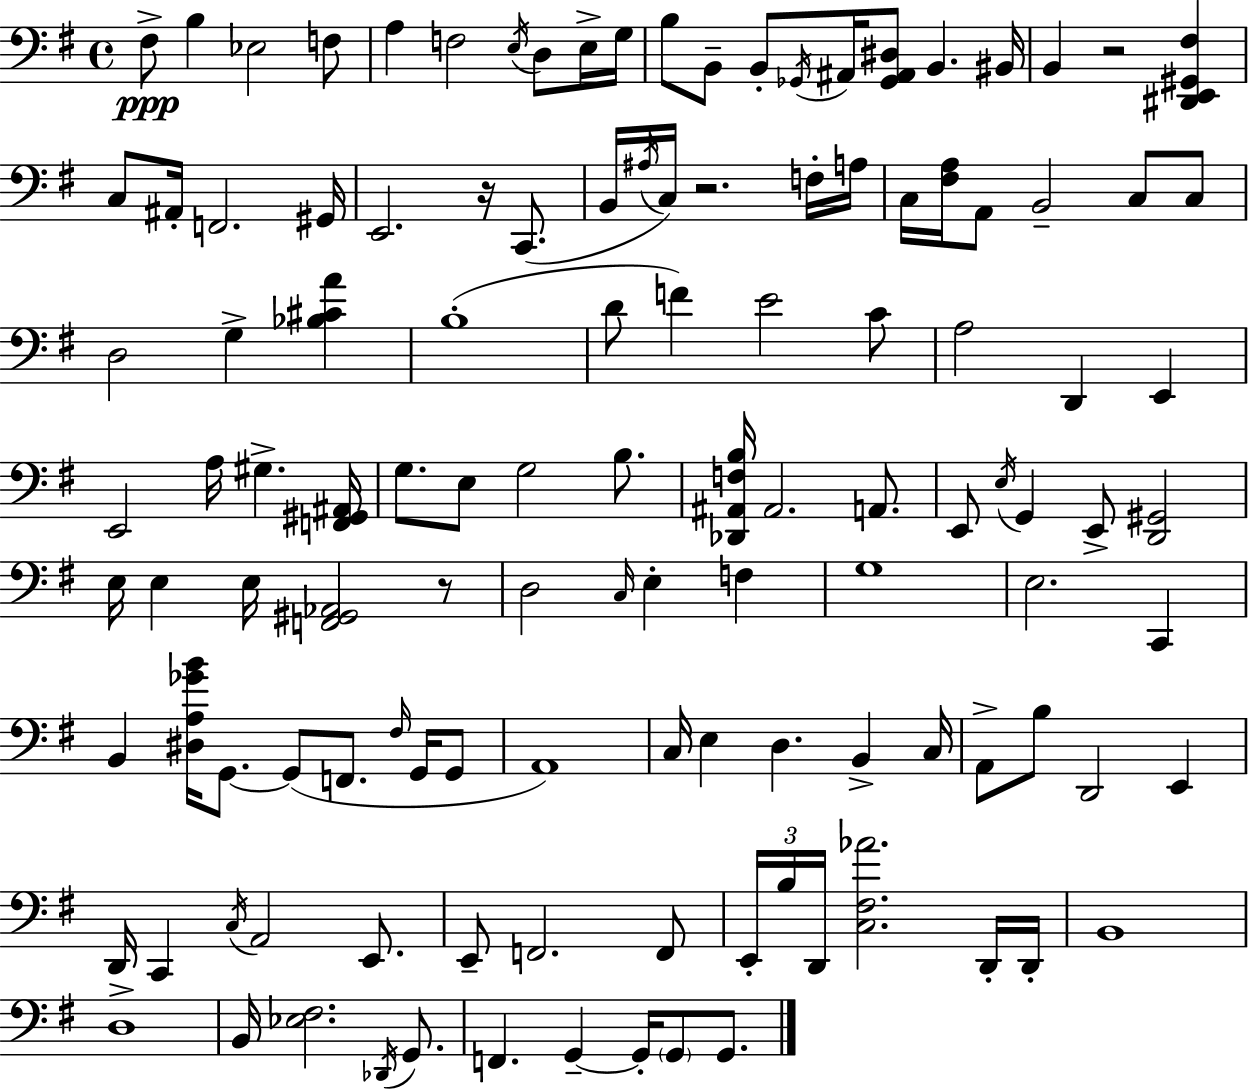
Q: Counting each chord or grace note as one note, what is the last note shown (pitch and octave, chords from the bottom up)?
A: G2